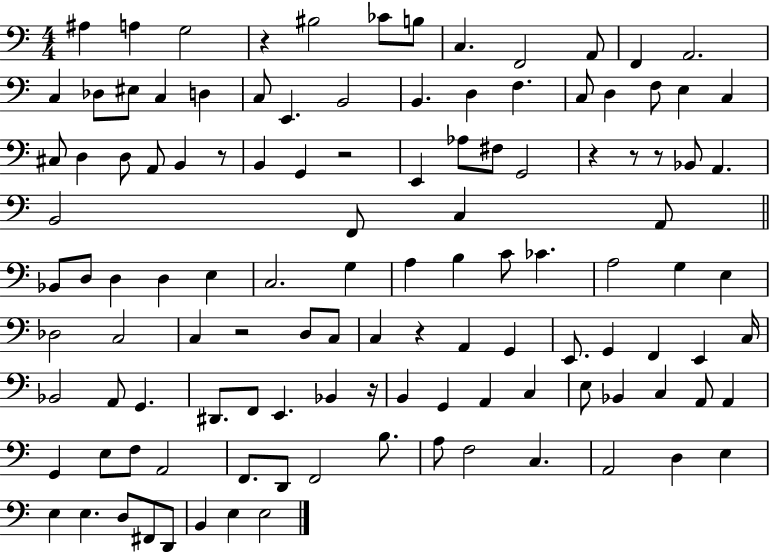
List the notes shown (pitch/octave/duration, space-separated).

A#3/q A3/q G3/h R/q B#3/h Cb4/e B3/e C3/q. F2/h A2/e F2/q A2/h. C3/q Db3/e E#3/e C3/q D3/q C3/e E2/q. B2/h B2/q. D3/q F3/q. C3/e D3/q F3/e E3/q C3/q C#3/e D3/q D3/e A2/e B2/q R/e B2/q G2/q R/h E2/q Ab3/e F#3/e G2/h R/q R/e R/e Bb2/e A2/q. B2/h F2/e C3/q A2/e Bb2/e D3/e D3/q D3/q E3/q C3/h. G3/q A3/q B3/q C4/e Cb4/q. A3/h G3/q E3/q Db3/h C3/h C3/q R/h D3/e C3/e C3/q R/q A2/q G2/q E2/e. G2/q F2/q E2/q C3/s Bb2/h A2/e G2/q. D#2/e. F2/e E2/q. Bb2/q R/s B2/q G2/q A2/q C3/q E3/e Bb2/q C3/q A2/e A2/q G2/q E3/e F3/e A2/h F2/e. D2/e F2/h B3/e. A3/e F3/h C3/q. A2/h D3/q E3/q E3/q E3/q. D3/e F#2/e D2/e B2/q E3/q E3/h